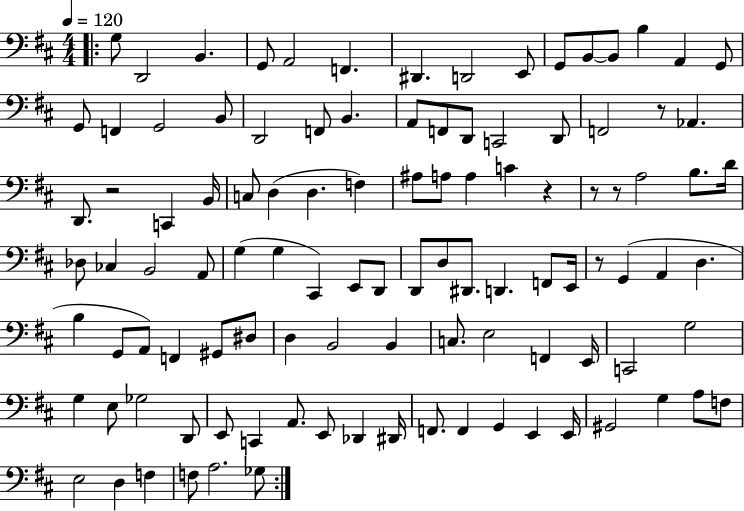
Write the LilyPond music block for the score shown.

{
  \clef bass
  \numericTimeSignature
  \time 4/4
  \key d \major
  \tempo 4 = 120
  \repeat volta 2 { \bar ".|:" g8 d,2 b,4. | g,8 a,2 f,4. | dis,4. d,2 e,8 | g,8 b,8~ b,8 b4 a,4 g,8 | \break g,8 f,4 g,2 b,8 | d,2 f,8 b,4. | a,8 f,8 d,8 c,2 d,8 | f,2 r8 aes,4. | \break d,8. r2 c,4 b,16 | c8 d4( d4. f4) | ais8 a8 a4 c'4 r4 | r8 r8 a2 b8. d'16 | \break des8 ces4 b,2 a,8 | g4( g4 cis,4) e,8 d,8 | d,8 d8 dis,8. d,4. f,8 e,16 | r8 g,4( a,4 d4. | \break b4 g,8 a,8) f,4 gis,8 dis8 | d4 b,2 b,4 | c8. e2 f,4 e,16 | c,2 g2 | \break g4 e8 ges2 d,8 | e,8 c,4 a,8. e,8 des,4 dis,16 | f,8. f,4 g,4 e,4 e,16 | gis,2 g4 a8 f8 | \break e2 d4 f4 | f8 a2. ges8 | }
}